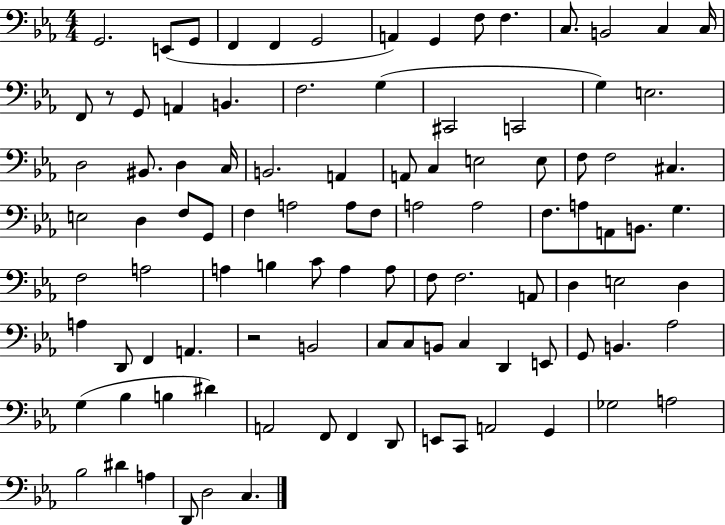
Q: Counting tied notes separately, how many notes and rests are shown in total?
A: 101